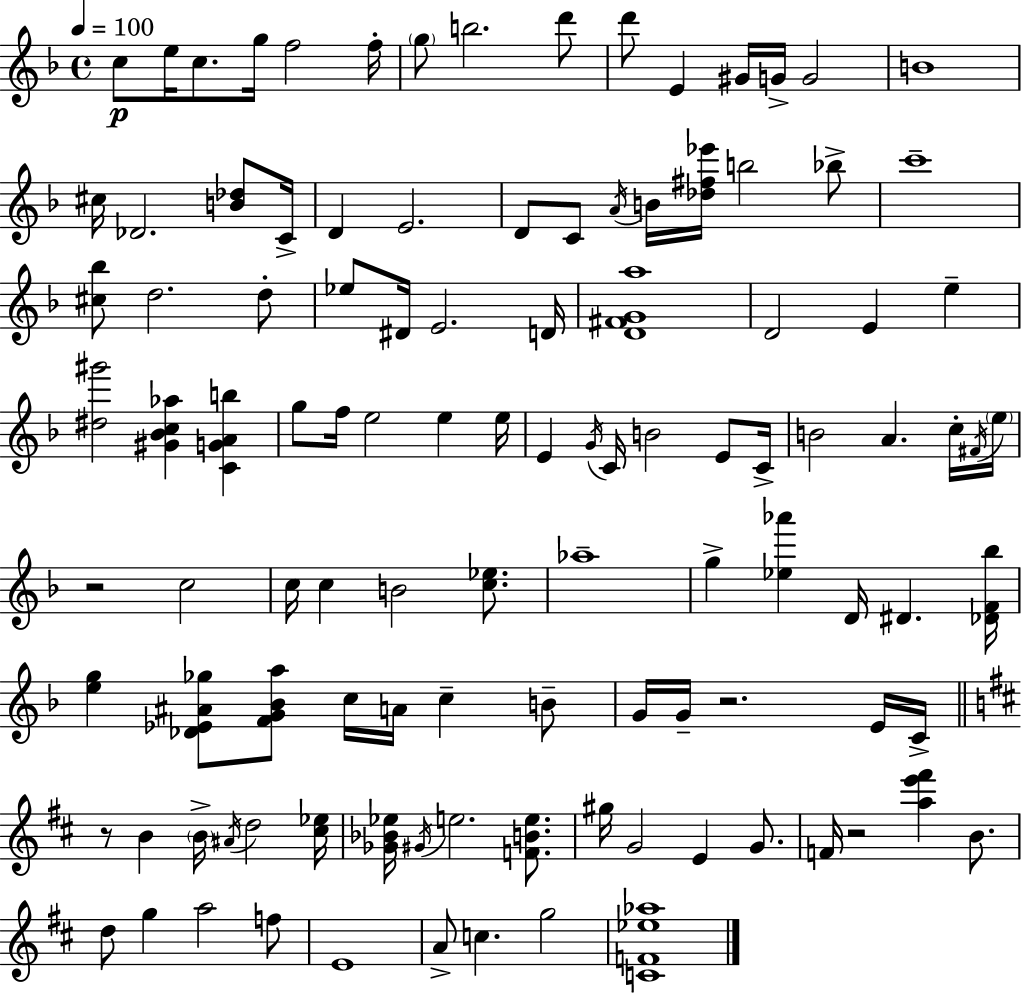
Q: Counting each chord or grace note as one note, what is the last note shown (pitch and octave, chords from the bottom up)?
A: [C4,F4,Eb5,Ab5]